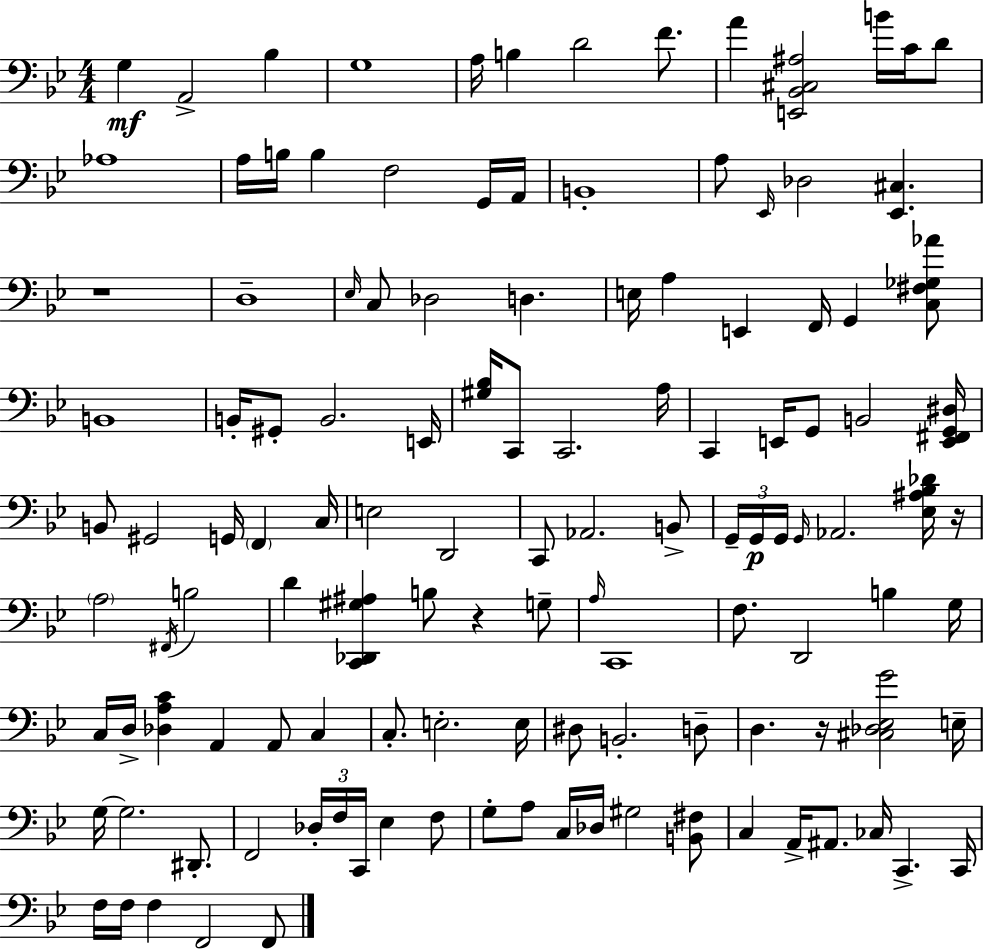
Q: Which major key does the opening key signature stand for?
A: Bb major